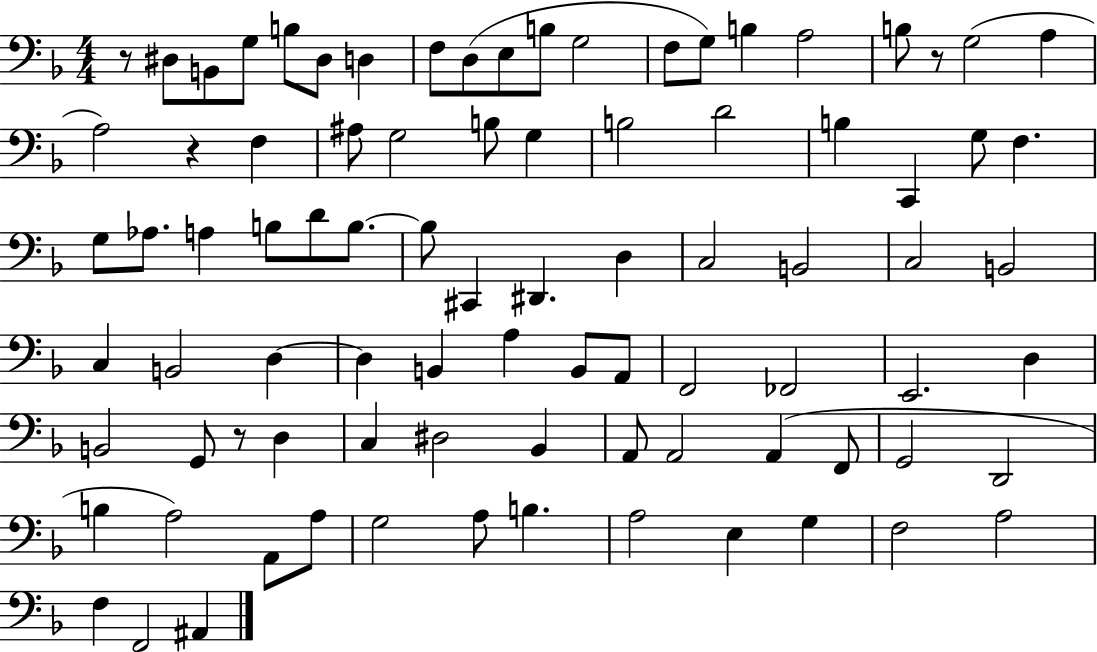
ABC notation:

X:1
T:
M:4/4
L:1/8
K:F clef=bass
z ^D, =B,, G, =B, ^D, =D,2 | F, (D, E, =B, G,4 | F, G,) =B,2 A,4 | =B, z (G,4 A,2 |
A,4) z2 F,2 | ^A, G,4 =B, G,2 | =B,4 D4 | =B,2 C,,2 G, F,3 |
G, _A,3/2 =A,2 =B, D =B,3/2- | =B, ^C,,2 ^D,,3 =D,2 | C,4 =B,,4 | C,4 =B,,4 |
C,2 =B,,4 D,2- | D,2 =B,,2 A,2 =B,, A,, | F,,4 _F,,4 | E,,6 D,2 |
=B,,4 G,, z D,2 | C,2 ^D,4 B,,2 | A,, A,,4 (A,,2 F,, | G,,4 D,,4 |
=B,2 A,4) A,, A, | G,4 A, =B,3 | A,4 E,2 G,2 | F,4 A,4 |
F,2 F,,4 ^A,,2 |]